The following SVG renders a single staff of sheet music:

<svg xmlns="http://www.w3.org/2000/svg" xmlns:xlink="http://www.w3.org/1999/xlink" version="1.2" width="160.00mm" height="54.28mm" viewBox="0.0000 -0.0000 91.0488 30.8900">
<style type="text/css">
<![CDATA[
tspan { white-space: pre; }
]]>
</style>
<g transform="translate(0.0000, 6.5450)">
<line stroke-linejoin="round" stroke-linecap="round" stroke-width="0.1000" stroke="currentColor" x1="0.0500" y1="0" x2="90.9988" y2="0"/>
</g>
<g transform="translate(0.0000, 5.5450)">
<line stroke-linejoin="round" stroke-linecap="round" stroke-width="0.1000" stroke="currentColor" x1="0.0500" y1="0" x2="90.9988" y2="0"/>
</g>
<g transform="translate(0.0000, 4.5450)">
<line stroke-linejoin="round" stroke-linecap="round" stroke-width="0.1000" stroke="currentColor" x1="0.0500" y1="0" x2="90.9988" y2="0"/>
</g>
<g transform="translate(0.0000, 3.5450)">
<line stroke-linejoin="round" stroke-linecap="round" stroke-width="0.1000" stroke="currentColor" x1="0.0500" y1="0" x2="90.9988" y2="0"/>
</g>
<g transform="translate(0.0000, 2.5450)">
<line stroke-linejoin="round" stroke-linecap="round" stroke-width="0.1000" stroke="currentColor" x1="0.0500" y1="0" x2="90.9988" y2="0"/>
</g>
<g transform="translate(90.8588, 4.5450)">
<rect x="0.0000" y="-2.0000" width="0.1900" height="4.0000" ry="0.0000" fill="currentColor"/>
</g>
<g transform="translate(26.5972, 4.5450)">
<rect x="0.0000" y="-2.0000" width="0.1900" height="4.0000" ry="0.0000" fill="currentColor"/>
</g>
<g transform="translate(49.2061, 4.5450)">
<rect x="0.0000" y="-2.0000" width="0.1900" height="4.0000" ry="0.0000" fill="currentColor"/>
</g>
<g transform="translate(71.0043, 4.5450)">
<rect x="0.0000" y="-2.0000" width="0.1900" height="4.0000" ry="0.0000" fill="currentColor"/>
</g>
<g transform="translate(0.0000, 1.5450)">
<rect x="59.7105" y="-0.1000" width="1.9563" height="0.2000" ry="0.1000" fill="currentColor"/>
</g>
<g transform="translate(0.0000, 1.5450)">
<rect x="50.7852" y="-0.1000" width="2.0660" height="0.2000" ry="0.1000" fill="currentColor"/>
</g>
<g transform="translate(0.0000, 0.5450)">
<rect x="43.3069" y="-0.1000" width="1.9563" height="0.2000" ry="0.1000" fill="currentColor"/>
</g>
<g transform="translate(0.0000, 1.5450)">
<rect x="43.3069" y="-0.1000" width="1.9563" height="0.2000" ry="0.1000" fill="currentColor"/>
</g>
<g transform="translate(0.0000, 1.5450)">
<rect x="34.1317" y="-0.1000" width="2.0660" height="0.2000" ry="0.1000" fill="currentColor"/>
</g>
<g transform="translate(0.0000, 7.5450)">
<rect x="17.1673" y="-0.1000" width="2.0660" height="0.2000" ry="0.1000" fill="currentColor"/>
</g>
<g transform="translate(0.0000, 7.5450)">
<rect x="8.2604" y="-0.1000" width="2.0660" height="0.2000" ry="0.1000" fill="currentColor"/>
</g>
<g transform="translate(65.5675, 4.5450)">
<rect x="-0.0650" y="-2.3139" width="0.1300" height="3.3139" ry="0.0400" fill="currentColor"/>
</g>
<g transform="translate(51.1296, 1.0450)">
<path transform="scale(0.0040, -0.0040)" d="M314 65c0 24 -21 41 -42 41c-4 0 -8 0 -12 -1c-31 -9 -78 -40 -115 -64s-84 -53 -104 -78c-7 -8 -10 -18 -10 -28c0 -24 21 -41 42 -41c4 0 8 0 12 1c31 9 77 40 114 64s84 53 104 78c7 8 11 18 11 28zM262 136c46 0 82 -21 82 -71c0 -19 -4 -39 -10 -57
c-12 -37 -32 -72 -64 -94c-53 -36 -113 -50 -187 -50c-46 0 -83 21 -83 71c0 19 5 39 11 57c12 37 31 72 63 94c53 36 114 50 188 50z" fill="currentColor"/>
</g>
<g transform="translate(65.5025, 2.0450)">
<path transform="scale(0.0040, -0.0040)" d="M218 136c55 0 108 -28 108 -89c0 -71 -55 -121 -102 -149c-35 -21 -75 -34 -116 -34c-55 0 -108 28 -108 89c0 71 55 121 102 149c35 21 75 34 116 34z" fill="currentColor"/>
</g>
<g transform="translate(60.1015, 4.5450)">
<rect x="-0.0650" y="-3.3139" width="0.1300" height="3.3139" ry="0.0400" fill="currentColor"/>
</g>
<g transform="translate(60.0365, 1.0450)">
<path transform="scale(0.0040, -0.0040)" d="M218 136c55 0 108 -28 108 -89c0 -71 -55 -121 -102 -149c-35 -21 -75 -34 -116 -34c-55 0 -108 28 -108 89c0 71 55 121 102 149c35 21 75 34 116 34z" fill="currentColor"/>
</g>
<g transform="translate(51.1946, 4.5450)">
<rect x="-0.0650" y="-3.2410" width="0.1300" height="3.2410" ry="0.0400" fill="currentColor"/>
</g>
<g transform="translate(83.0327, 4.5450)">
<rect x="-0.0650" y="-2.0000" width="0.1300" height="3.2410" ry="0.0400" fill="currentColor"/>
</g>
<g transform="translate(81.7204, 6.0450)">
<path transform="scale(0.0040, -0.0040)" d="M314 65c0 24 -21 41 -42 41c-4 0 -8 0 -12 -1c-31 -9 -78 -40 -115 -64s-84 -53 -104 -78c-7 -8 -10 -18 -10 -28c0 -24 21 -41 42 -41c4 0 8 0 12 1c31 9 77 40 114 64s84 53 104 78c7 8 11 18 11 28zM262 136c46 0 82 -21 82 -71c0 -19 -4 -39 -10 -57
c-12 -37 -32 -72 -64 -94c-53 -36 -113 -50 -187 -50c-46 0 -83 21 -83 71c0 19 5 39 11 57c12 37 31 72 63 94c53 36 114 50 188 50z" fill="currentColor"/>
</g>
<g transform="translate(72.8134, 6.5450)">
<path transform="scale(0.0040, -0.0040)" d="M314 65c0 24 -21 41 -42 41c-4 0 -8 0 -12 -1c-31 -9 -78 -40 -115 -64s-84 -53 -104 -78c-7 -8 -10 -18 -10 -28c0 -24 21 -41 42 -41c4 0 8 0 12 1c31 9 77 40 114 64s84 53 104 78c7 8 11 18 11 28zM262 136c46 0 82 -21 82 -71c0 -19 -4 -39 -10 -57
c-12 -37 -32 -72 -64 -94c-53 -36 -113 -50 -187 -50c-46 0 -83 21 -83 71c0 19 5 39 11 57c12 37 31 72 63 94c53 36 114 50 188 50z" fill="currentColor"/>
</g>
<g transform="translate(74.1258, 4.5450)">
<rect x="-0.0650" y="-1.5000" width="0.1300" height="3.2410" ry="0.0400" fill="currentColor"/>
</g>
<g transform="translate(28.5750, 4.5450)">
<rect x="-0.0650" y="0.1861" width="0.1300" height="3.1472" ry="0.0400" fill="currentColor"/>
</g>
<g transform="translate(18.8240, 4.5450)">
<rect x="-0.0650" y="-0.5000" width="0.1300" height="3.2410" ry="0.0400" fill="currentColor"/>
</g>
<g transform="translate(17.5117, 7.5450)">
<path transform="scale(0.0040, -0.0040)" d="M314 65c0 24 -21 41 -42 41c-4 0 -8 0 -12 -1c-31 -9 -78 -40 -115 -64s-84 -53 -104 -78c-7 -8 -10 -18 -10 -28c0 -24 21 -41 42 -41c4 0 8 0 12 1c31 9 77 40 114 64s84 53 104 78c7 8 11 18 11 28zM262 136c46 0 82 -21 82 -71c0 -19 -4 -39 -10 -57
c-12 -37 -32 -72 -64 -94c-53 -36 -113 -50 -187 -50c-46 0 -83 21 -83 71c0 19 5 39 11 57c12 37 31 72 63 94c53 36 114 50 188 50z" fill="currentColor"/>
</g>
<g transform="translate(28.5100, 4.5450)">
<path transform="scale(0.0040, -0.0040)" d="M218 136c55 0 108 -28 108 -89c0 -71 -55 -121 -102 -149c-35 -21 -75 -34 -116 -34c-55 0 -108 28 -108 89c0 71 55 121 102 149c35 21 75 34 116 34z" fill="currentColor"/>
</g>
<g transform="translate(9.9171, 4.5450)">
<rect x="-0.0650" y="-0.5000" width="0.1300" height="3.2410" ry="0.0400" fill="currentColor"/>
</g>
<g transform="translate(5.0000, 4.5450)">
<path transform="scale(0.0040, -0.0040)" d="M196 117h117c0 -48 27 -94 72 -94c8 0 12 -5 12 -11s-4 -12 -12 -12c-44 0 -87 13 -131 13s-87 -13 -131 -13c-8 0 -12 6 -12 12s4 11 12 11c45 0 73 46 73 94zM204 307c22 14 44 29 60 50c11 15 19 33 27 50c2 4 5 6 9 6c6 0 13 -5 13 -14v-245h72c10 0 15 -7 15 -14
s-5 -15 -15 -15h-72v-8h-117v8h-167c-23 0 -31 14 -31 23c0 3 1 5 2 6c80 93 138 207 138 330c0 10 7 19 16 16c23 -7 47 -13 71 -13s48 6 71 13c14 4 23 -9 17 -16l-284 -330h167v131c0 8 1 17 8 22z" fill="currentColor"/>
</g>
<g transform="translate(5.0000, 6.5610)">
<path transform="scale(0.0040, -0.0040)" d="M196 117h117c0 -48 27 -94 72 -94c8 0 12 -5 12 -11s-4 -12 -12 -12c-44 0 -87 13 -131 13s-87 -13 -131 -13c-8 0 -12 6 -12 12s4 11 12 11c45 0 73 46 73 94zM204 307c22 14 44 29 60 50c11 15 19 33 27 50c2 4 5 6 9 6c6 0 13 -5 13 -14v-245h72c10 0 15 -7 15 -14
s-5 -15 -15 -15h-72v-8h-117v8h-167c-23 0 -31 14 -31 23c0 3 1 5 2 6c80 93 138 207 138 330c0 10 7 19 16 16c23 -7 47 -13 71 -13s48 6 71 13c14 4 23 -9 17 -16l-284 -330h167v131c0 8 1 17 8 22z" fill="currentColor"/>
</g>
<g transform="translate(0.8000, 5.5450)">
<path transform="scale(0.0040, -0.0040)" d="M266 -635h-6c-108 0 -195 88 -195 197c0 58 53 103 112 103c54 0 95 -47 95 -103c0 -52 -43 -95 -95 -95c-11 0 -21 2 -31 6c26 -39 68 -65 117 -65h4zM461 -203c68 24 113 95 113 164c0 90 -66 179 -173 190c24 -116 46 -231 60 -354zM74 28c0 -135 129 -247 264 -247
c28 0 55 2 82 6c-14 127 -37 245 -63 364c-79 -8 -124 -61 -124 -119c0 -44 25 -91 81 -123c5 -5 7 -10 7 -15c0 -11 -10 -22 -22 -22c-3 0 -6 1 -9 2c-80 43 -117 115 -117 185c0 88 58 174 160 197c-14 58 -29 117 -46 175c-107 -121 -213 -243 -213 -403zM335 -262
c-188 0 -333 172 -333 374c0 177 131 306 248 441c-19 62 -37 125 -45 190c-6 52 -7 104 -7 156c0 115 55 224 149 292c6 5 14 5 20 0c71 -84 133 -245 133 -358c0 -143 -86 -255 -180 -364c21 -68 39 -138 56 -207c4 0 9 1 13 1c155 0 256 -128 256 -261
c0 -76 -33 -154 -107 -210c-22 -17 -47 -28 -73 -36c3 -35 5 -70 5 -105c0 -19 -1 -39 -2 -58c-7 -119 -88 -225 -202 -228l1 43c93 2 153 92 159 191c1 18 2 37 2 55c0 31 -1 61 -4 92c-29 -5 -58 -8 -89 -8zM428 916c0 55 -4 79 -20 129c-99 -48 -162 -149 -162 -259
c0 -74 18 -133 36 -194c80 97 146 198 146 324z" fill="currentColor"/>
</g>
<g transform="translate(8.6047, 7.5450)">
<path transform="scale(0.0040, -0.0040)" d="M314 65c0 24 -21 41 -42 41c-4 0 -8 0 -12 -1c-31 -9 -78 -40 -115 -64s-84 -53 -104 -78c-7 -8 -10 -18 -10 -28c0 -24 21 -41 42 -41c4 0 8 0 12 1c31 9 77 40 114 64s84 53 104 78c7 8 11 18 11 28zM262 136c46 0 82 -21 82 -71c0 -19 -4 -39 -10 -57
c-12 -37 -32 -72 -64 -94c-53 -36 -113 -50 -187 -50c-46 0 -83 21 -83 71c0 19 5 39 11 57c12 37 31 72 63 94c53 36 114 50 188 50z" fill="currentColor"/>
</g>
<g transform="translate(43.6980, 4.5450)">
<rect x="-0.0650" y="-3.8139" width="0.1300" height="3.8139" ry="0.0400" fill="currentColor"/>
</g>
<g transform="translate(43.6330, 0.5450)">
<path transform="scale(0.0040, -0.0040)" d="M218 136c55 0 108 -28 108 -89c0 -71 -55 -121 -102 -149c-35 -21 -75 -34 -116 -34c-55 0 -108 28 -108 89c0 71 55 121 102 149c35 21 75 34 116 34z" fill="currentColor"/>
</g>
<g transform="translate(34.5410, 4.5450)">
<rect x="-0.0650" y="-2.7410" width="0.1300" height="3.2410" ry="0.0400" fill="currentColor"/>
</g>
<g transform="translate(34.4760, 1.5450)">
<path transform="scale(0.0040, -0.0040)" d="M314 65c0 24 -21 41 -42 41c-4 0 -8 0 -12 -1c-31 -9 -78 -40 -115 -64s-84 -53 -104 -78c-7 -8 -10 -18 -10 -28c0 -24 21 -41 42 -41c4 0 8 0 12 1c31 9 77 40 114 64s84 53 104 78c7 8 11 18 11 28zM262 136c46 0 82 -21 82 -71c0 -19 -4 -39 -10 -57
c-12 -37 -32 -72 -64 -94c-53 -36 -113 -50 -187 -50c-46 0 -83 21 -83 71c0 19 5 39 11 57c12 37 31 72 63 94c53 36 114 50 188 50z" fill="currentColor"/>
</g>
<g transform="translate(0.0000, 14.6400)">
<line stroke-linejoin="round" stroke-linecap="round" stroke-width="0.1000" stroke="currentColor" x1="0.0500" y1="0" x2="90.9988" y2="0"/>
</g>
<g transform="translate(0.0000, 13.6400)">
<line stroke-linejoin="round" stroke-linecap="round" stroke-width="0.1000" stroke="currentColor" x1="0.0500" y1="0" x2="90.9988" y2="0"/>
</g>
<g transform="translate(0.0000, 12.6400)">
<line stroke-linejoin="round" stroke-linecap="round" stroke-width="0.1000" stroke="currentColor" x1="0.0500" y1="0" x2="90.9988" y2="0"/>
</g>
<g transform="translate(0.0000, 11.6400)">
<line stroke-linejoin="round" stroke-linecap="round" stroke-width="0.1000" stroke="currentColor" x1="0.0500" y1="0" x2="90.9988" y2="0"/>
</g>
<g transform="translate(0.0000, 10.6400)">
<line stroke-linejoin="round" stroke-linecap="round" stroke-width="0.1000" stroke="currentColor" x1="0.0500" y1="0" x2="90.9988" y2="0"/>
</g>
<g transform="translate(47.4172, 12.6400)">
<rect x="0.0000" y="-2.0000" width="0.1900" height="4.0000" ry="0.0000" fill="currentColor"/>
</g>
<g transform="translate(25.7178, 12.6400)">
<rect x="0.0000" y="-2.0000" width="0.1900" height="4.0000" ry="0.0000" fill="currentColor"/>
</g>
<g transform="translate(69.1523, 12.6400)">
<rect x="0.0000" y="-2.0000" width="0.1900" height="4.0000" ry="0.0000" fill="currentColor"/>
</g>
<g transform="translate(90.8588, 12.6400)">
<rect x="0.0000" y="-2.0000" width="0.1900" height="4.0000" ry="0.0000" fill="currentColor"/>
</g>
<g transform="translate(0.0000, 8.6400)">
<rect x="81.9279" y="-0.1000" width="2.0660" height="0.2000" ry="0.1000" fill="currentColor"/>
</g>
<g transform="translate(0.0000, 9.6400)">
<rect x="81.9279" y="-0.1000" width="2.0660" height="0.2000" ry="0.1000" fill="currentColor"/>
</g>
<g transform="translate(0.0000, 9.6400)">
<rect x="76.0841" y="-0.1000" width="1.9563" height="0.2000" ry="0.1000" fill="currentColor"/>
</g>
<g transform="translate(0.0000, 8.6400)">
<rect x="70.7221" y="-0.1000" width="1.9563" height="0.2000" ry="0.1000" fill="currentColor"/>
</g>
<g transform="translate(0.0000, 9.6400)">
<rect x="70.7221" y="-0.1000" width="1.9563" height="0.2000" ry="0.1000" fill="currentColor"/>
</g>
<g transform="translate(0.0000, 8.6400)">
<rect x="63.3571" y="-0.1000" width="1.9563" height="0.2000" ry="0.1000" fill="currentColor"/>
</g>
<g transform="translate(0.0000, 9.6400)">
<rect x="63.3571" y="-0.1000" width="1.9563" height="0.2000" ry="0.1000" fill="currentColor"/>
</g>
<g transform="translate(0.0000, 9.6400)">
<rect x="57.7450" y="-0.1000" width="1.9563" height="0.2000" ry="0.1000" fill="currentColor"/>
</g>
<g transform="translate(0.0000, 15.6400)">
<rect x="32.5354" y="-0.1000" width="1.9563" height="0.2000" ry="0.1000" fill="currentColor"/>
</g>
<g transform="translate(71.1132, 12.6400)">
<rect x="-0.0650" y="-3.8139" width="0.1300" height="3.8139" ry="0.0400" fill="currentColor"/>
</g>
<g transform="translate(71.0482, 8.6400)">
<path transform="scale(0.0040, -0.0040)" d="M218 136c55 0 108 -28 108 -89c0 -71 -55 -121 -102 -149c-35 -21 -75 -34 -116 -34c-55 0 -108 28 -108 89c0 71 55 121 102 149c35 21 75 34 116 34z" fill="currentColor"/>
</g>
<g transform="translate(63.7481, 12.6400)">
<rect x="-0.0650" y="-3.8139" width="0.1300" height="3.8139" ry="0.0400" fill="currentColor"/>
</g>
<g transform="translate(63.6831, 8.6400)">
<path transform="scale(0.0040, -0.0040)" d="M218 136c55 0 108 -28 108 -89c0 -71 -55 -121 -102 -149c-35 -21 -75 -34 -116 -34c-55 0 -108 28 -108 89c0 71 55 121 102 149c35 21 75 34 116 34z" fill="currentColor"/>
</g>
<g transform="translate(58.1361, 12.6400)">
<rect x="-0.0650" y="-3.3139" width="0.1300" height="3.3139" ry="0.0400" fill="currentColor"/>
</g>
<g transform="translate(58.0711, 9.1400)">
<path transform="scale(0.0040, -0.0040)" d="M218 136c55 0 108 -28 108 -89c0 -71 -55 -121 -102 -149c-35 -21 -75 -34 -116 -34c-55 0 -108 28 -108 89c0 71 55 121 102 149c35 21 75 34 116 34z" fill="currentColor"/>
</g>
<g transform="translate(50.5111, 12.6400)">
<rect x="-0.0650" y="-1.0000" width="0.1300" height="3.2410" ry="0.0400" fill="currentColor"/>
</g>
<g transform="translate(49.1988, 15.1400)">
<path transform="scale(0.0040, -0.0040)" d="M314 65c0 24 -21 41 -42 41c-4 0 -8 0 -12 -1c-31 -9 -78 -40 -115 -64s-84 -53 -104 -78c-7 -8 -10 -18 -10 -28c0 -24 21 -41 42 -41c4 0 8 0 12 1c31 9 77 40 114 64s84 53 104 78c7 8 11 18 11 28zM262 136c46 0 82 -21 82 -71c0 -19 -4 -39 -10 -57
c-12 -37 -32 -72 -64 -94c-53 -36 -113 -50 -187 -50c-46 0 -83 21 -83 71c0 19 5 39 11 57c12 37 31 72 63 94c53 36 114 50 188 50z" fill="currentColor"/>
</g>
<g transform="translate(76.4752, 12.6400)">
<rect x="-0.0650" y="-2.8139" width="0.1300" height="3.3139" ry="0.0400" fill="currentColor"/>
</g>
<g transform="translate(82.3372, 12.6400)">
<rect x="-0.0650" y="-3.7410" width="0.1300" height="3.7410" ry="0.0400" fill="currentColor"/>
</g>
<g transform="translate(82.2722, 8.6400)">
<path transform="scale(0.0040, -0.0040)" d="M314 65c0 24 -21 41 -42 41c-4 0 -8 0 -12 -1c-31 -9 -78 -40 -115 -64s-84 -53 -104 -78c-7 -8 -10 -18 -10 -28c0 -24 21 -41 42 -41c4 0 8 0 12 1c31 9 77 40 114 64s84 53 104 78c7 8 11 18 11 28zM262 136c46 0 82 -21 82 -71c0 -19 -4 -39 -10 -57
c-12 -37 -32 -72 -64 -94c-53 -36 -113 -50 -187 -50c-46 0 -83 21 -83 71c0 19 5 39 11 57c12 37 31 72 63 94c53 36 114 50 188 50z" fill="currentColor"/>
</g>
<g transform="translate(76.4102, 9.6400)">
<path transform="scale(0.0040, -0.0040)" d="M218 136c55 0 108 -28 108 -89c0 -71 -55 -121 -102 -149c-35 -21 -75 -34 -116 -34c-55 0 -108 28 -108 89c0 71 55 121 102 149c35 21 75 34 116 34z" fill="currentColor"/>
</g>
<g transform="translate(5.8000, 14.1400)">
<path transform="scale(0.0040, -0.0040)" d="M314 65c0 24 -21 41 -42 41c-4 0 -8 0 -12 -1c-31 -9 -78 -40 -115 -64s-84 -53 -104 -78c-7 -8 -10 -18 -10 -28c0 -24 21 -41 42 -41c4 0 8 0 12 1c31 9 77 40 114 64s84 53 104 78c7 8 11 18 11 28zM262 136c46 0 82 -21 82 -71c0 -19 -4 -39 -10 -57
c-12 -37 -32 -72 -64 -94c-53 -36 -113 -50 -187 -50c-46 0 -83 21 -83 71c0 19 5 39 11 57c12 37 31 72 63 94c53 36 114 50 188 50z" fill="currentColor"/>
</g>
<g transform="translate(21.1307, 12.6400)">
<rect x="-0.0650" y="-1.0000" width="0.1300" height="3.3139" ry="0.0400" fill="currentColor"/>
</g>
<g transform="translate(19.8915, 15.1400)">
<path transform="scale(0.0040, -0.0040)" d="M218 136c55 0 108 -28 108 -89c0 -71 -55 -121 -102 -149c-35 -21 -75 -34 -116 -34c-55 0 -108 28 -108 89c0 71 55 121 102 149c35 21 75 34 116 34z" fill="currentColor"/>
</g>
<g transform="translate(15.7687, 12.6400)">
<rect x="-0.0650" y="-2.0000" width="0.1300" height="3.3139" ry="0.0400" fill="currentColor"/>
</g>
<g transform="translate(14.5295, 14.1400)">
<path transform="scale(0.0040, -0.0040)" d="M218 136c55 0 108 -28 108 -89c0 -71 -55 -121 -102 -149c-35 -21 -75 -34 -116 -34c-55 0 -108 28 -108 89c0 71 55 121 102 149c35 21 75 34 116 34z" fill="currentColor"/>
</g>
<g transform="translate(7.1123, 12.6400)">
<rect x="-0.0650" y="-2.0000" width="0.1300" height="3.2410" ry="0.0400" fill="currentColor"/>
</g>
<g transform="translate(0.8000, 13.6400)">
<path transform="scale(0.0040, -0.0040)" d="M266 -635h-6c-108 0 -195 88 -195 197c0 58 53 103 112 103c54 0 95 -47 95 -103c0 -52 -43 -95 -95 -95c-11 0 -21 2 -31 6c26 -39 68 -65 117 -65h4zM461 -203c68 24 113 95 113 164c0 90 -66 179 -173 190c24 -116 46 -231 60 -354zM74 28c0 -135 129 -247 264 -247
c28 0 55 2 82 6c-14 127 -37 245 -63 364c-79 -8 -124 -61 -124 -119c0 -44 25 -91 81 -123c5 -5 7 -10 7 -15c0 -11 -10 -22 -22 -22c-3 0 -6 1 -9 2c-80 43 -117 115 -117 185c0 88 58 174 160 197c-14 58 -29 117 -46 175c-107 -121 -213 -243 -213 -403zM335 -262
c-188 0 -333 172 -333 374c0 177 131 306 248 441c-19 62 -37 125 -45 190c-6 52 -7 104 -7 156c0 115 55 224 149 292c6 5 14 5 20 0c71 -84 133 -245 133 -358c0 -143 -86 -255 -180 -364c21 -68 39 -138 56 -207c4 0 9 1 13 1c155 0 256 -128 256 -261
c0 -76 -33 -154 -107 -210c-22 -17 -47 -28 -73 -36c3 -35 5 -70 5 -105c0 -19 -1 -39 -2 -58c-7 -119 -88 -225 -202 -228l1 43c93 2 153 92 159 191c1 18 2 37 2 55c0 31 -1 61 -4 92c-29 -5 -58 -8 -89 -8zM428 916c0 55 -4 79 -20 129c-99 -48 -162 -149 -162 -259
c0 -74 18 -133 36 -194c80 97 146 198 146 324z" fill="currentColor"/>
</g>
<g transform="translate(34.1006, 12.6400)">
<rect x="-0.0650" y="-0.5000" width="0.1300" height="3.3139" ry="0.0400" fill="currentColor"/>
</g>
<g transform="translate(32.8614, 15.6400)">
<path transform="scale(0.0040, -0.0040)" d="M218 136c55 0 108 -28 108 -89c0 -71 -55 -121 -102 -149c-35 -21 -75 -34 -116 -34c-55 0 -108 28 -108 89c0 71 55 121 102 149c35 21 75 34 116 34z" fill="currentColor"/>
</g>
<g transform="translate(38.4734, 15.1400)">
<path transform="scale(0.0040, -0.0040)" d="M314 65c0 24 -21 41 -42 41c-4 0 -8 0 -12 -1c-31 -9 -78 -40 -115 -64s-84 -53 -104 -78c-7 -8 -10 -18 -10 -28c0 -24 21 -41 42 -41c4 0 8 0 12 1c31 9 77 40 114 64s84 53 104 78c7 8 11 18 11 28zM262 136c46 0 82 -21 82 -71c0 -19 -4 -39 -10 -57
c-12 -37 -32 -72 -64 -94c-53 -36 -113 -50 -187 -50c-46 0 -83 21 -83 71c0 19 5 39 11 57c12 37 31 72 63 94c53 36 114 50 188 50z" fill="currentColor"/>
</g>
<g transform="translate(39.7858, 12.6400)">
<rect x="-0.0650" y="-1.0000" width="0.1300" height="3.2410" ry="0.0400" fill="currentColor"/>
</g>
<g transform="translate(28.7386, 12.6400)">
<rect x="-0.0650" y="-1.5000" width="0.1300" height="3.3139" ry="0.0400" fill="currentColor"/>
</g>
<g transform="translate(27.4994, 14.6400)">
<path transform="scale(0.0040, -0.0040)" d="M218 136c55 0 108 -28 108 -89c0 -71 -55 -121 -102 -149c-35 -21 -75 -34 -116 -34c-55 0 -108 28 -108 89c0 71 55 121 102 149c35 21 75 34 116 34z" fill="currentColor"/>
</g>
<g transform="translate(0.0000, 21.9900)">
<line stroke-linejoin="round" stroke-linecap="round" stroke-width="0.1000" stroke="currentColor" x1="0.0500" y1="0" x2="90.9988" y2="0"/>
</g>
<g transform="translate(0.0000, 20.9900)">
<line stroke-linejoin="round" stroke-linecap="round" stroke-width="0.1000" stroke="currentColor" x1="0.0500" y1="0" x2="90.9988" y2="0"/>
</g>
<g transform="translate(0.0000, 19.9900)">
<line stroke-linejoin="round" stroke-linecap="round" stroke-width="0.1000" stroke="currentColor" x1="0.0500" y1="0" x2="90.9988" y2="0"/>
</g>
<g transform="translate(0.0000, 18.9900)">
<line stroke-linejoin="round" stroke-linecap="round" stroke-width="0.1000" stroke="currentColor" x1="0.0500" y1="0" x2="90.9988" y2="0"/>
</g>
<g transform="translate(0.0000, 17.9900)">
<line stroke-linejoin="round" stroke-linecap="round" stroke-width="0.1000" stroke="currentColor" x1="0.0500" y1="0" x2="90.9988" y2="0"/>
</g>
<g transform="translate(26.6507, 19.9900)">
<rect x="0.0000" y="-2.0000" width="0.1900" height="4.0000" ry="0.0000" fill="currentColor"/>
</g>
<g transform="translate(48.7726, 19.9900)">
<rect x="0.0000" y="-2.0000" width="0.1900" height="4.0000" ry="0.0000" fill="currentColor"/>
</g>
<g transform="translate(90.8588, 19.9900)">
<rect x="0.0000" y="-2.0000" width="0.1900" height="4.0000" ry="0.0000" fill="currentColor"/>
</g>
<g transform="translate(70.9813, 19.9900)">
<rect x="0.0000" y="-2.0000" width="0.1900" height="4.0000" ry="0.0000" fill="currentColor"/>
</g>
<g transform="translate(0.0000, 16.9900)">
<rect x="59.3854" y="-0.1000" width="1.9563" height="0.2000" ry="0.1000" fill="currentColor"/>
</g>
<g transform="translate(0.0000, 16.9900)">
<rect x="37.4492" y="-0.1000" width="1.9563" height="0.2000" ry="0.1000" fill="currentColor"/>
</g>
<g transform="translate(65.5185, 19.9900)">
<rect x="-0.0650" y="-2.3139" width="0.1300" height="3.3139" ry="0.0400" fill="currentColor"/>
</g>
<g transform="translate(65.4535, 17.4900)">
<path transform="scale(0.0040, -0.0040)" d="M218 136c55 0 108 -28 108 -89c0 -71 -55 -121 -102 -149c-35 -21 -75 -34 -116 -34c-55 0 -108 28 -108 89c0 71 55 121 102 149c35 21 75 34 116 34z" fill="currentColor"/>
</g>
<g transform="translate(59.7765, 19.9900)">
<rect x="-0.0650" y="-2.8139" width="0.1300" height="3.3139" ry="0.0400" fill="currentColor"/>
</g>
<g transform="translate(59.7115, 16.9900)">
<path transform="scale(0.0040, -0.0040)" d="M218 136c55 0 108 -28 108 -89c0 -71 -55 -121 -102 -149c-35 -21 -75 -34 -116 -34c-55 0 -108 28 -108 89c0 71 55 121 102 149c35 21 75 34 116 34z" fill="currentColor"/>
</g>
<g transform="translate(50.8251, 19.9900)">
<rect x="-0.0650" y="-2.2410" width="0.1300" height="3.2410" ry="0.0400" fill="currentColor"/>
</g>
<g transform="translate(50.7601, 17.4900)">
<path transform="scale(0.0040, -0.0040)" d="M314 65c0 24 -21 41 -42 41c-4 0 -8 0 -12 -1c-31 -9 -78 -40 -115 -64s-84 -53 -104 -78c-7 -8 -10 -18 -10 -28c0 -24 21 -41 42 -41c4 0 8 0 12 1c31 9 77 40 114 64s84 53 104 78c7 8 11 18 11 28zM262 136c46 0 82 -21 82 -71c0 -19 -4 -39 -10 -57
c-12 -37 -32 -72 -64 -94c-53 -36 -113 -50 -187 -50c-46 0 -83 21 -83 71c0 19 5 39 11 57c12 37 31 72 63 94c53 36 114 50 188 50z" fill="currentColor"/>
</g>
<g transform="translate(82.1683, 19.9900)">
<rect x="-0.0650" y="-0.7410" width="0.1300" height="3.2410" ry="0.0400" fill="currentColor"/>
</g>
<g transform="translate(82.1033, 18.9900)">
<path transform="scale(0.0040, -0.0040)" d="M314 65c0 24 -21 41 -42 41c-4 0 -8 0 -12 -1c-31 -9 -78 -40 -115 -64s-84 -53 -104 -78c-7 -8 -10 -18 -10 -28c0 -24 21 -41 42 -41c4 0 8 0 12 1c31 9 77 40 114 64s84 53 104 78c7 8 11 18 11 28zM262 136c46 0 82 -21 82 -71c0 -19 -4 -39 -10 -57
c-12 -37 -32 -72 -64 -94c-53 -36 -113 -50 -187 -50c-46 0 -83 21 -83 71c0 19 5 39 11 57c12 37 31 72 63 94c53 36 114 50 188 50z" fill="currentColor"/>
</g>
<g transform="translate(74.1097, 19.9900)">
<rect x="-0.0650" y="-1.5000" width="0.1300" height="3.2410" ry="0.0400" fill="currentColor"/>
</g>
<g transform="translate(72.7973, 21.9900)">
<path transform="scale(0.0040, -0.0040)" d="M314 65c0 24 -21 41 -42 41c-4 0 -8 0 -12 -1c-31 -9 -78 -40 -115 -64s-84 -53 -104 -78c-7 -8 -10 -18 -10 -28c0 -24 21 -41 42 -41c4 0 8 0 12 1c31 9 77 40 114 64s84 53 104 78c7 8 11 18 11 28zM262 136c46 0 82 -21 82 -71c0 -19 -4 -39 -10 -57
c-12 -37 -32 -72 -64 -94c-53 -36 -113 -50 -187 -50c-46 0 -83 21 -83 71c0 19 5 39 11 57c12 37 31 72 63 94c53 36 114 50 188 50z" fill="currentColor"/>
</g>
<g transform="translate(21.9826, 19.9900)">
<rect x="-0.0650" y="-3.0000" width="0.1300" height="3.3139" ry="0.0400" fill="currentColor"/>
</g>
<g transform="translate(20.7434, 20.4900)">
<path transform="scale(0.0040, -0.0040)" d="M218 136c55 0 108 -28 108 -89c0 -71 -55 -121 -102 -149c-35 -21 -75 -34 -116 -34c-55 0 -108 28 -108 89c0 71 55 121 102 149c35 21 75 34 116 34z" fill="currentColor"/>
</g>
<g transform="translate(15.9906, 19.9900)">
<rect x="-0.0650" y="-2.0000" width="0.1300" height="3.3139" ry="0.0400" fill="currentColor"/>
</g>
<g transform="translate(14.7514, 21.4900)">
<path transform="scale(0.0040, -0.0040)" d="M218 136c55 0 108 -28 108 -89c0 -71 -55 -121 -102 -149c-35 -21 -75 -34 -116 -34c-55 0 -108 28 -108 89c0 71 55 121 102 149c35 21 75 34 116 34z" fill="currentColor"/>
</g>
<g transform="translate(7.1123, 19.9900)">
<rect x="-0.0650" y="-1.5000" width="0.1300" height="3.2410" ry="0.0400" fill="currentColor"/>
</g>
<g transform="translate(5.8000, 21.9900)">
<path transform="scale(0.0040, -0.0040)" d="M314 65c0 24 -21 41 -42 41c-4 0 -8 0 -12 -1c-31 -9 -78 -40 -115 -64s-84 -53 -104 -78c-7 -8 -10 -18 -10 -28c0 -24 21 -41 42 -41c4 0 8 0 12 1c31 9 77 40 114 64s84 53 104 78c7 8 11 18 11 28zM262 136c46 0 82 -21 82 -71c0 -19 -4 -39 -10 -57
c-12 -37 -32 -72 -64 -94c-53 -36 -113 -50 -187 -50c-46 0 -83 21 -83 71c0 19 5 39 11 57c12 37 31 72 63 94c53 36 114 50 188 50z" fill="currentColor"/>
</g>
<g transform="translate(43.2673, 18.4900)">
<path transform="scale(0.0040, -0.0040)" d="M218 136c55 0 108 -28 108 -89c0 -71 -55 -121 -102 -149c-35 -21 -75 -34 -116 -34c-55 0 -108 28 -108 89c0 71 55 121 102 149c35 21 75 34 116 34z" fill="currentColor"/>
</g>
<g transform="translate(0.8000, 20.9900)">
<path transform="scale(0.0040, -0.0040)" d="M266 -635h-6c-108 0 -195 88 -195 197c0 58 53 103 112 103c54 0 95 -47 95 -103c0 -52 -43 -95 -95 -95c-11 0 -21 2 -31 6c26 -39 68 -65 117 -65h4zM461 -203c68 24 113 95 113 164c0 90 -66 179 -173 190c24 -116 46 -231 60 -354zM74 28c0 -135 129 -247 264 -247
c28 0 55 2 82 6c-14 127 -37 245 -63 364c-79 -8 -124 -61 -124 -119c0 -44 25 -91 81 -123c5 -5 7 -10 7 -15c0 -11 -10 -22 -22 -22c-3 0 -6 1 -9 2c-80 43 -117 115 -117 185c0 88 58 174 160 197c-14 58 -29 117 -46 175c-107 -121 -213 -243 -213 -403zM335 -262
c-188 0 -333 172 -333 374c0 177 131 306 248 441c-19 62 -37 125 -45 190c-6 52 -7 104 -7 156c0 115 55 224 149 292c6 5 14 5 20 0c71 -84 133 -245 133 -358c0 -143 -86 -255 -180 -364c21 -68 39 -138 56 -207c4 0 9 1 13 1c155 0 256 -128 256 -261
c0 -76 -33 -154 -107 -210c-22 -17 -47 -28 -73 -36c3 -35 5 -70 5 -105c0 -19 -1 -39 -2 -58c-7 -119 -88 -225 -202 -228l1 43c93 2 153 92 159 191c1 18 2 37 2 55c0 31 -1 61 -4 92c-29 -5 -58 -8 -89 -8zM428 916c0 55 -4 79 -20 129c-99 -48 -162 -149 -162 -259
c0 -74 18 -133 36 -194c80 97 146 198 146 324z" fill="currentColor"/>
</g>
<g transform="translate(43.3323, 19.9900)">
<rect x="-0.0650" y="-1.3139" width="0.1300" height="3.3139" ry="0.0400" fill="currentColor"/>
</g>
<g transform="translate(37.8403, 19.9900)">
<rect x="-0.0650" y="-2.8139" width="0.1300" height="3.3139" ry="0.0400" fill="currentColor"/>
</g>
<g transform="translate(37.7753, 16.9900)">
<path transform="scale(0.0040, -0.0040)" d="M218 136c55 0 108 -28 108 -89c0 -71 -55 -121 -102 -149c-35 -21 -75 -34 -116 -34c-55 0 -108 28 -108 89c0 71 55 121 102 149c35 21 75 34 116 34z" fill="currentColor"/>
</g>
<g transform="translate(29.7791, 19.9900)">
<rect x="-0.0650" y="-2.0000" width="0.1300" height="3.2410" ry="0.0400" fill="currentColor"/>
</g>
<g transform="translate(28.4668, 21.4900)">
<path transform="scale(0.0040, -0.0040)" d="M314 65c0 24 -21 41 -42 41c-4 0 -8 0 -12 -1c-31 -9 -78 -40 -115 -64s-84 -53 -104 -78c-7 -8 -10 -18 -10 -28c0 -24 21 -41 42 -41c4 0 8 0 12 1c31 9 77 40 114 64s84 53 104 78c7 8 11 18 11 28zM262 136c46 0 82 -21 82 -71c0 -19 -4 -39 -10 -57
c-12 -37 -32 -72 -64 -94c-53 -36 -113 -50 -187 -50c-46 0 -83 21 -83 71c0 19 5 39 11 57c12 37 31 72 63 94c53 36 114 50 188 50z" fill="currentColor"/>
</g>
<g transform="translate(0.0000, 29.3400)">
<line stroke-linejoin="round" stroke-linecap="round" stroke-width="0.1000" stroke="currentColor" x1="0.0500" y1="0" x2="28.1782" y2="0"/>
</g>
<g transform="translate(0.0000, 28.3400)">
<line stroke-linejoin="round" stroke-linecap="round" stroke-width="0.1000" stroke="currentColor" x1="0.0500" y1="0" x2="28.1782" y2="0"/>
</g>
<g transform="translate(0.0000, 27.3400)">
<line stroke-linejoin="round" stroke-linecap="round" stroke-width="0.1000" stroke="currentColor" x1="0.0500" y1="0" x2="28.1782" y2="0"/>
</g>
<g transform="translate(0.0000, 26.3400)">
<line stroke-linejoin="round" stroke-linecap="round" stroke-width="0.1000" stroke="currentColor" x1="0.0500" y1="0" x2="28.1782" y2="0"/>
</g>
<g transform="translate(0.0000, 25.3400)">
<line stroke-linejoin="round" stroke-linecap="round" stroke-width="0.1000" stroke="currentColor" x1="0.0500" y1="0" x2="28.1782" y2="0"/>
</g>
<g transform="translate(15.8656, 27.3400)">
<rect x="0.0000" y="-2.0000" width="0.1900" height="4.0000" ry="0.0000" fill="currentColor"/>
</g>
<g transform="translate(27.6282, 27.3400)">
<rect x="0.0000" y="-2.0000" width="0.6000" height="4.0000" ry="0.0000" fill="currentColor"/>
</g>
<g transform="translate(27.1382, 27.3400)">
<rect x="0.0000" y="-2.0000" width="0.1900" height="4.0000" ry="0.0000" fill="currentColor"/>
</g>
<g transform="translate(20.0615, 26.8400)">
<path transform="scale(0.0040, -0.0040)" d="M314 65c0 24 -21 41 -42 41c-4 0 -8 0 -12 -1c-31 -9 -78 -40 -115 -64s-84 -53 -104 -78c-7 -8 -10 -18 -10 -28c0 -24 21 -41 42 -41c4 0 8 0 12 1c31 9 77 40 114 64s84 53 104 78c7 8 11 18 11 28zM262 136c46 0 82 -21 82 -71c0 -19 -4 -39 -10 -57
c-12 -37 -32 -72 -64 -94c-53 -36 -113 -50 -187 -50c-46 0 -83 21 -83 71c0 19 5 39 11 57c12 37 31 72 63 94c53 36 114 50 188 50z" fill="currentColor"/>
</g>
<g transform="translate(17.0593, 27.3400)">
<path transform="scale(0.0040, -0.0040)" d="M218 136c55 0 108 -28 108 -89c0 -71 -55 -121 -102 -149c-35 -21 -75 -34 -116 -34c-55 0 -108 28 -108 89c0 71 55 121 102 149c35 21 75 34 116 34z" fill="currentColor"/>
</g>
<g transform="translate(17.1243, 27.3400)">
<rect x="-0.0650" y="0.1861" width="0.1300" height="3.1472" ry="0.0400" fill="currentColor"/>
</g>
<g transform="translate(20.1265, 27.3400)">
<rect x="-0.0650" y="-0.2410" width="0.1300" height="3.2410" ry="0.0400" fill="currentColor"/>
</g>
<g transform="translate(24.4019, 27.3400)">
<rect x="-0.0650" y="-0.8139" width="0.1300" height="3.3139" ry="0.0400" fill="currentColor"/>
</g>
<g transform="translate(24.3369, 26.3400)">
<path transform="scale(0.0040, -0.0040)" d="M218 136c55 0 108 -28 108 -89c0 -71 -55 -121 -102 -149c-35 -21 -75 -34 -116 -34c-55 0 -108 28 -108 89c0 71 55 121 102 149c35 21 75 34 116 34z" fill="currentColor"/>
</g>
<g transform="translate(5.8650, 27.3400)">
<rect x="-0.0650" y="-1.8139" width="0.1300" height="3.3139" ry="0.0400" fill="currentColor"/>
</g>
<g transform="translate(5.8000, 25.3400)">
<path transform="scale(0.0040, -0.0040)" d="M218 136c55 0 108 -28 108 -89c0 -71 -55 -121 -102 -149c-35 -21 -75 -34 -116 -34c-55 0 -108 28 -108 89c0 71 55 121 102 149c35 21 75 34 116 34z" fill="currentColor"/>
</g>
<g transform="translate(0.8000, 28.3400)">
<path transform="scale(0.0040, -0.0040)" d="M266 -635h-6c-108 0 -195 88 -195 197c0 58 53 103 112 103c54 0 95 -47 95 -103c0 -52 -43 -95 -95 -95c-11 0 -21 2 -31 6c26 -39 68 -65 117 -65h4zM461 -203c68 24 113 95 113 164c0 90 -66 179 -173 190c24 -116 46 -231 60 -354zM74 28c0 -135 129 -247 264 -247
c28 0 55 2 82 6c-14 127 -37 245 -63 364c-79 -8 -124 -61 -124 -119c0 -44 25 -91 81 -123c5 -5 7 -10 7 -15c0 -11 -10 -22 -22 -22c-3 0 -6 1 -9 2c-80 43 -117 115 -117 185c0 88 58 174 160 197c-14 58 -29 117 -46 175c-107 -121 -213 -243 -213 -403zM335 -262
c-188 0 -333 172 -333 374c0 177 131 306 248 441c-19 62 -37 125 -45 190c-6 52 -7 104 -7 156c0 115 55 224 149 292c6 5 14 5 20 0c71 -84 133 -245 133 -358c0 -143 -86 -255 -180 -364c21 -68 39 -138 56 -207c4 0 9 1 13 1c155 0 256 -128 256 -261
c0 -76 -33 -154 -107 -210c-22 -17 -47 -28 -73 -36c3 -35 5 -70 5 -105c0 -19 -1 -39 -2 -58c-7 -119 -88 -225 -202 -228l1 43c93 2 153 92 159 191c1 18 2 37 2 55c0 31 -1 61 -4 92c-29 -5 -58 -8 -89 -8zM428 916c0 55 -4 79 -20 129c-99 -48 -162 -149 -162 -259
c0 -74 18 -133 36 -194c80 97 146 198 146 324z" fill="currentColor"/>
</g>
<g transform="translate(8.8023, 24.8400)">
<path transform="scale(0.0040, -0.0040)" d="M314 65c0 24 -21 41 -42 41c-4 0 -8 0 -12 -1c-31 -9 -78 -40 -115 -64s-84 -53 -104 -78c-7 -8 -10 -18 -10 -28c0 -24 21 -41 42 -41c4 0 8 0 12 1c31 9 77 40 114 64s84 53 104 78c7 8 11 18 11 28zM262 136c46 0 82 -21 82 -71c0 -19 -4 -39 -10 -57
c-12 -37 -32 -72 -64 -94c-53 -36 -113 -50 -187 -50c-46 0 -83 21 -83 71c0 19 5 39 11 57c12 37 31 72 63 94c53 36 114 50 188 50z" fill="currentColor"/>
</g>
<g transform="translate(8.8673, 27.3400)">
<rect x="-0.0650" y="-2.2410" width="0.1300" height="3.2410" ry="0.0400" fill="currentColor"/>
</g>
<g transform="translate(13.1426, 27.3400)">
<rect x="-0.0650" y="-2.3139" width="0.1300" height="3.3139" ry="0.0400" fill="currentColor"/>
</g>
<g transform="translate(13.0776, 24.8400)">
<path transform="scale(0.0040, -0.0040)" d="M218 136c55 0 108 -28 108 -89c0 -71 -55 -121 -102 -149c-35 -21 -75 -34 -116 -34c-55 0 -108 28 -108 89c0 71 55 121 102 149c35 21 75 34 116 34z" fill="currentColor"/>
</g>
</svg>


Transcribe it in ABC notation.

X:1
T:
M:4/4
L:1/8
K:C
C4 C4 | B2 a4 c'2 | b4 b2 g2 | E4 F4 |
F4 F2 D2 | E2 C2 D4 | D4 b2 c'2 | c'2 a2 c'4 |
E4 F2 A2 | F4 a2 e2 | g4 a2 g2 | E4 d4 |
f2 g4 g2 | B2 c4 d2 |]